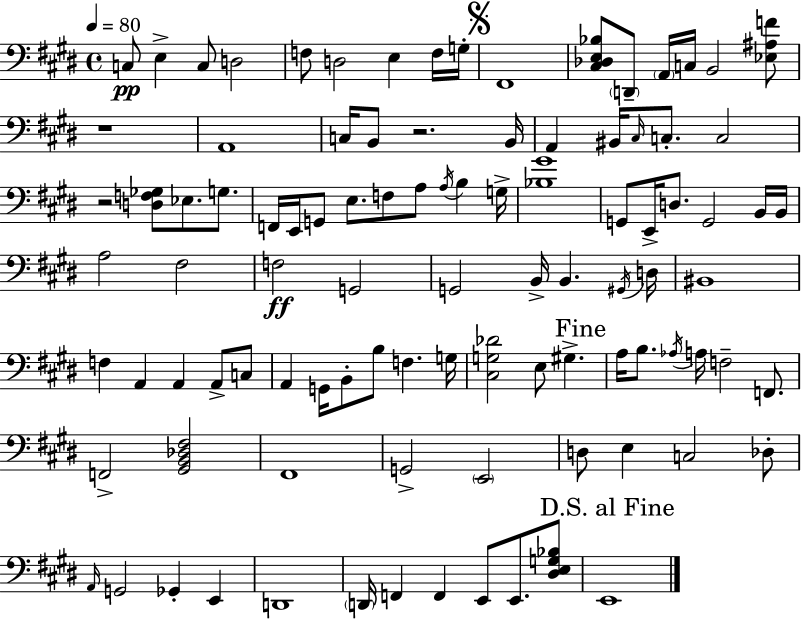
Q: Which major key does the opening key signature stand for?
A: E major